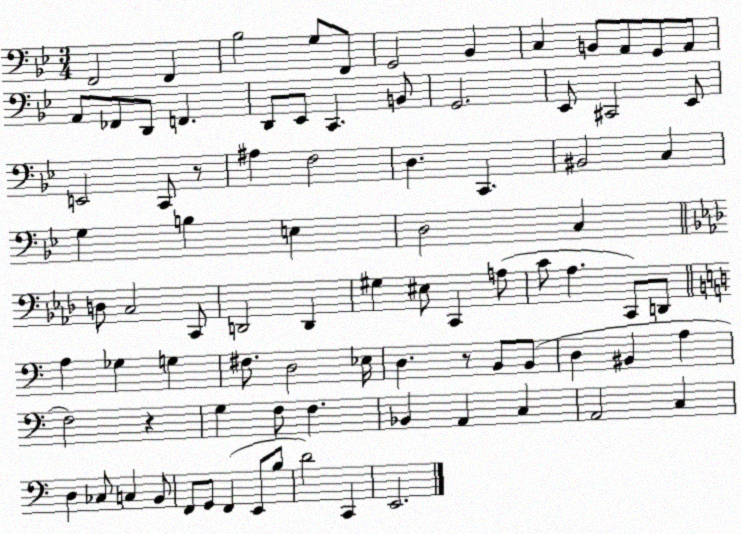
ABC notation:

X:1
T:
M:3/4
L:1/8
K:Bb clef=bass
F,,4 F,,2 | B,4 G, F,, | G,,4 B,,2 | C,2 =B,, A,, G,, A,, |
A,, _F,, D,, =F,,3 | D,, E,, C,,3 =B,, | G,,6 | E,, ^C,,4 E,, |
=E,,4 C,, z | ^A,2 F,4 | D,3 C,,3 | ^B,,4 C,2 |
G,2 =B,2 =E,2 | D,4 C,2 ||
K:Ab clef=bass
=D, C,4 C,, | =D,,4 =D,,2 | ^G,2 ^E, C,,2 (=A, | C A,3 C,,) =D,, ||
K:C clef=bass
A,2 _G,2 =G,2 | ^F,3/2 D,4 _E,/2 | D,3 z B,, (B,, | D,2 ^B,,2 A,2 |
F,4) z2 | G,2 F, F,3 | _B,,2 A,,2 C,2 | A,,4 C,2 |
D,2 _C, =C,2 B,, | F,, G,, (F,,2 E,, B, | D4) C,,2 | E,,6 |]